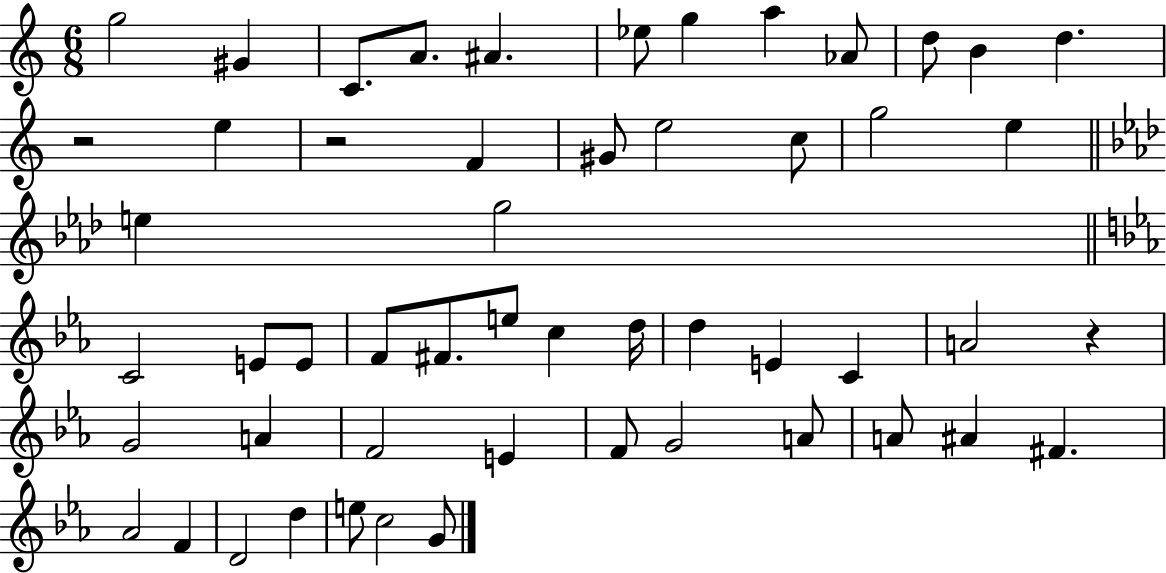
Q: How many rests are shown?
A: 3